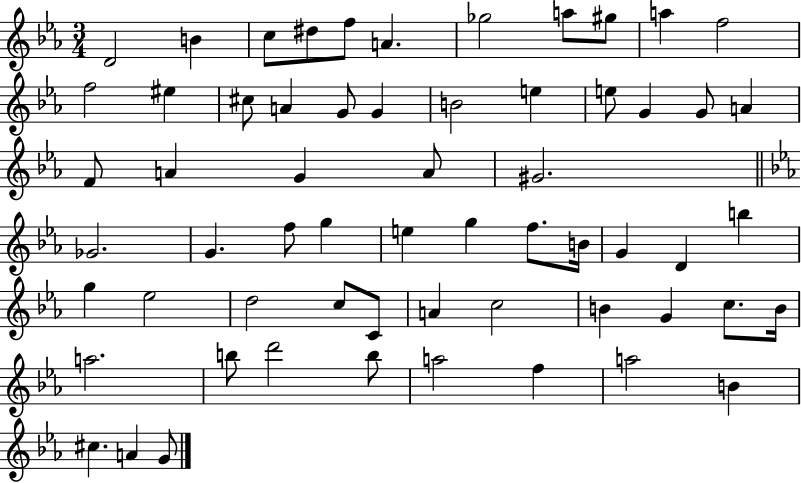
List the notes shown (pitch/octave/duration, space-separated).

D4/h B4/q C5/e D#5/e F5/e A4/q. Gb5/h A5/e G#5/e A5/q F5/h F5/h E#5/q C#5/e A4/q G4/e G4/q B4/h E5/q E5/e G4/q G4/e A4/q F4/e A4/q G4/q A4/e G#4/h. Gb4/h. G4/q. F5/e G5/q E5/q G5/q F5/e. B4/s G4/q D4/q B5/q G5/q Eb5/h D5/h C5/e C4/e A4/q C5/h B4/q G4/q C5/e. B4/s A5/h. B5/e D6/h B5/e A5/h F5/q A5/h B4/q C#5/q. A4/q G4/e